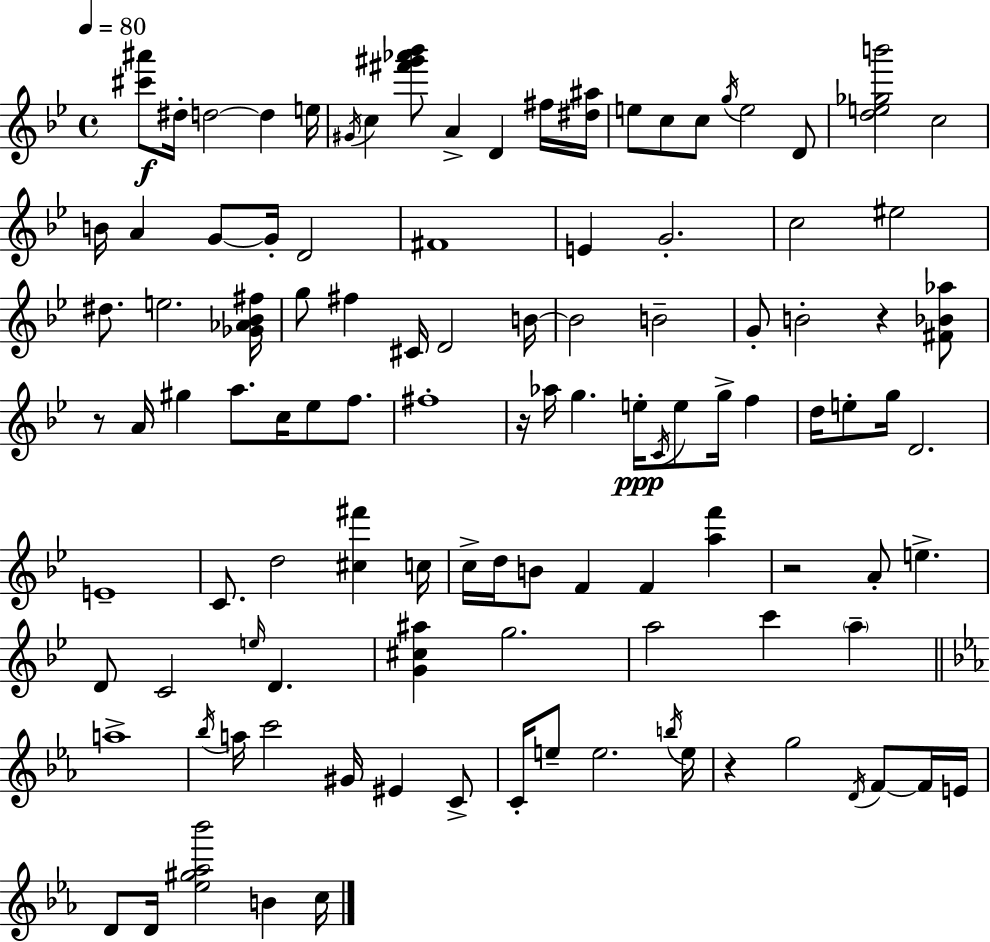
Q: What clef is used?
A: treble